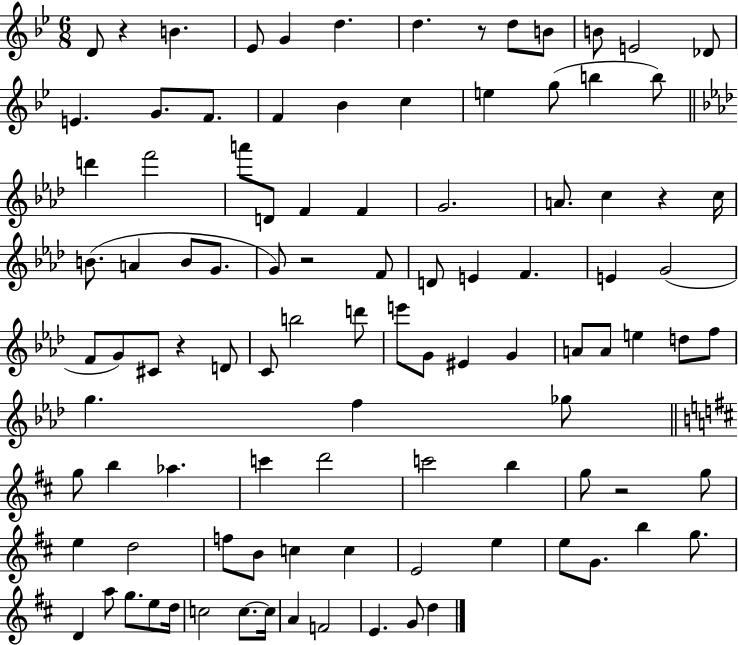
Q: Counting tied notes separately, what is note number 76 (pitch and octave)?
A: C5